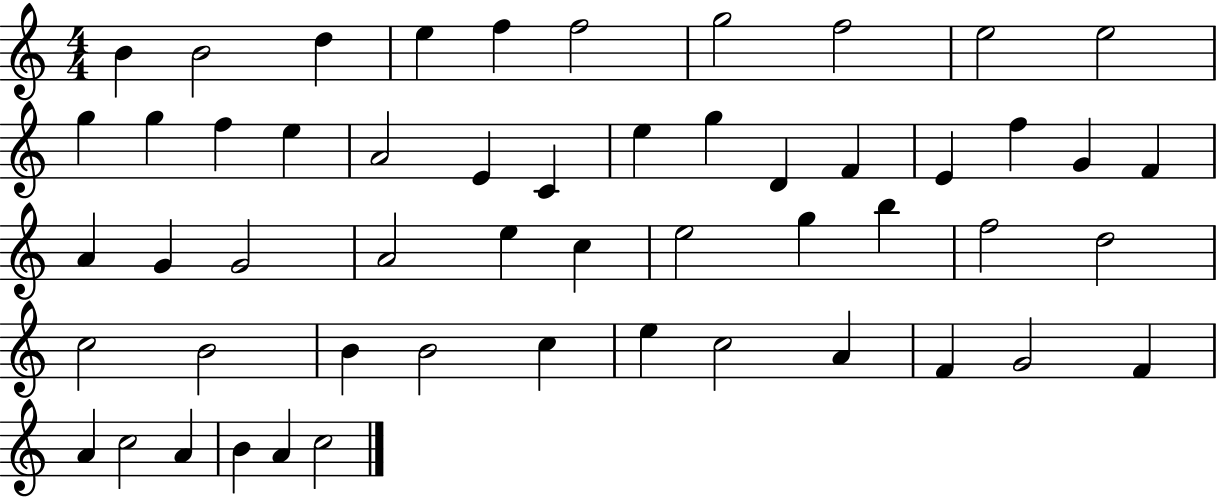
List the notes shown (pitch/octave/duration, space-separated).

B4/q B4/h D5/q E5/q F5/q F5/h G5/h F5/h E5/h E5/h G5/q G5/q F5/q E5/q A4/h E4/q C4/q E5/q G5/q D4/q F4/q E4/q F5/q G4/q F4/q A4/q G4/q G4/h A4/h E5/q C5/q E5/h G5/q B5/q F5/h D5/h C5/h B4/h B4/q B4/h C5/q E5/q C5/h A4/q F4/q G4/h F4/q A4/q C5/h A4/q B4/q A4/q C5/h